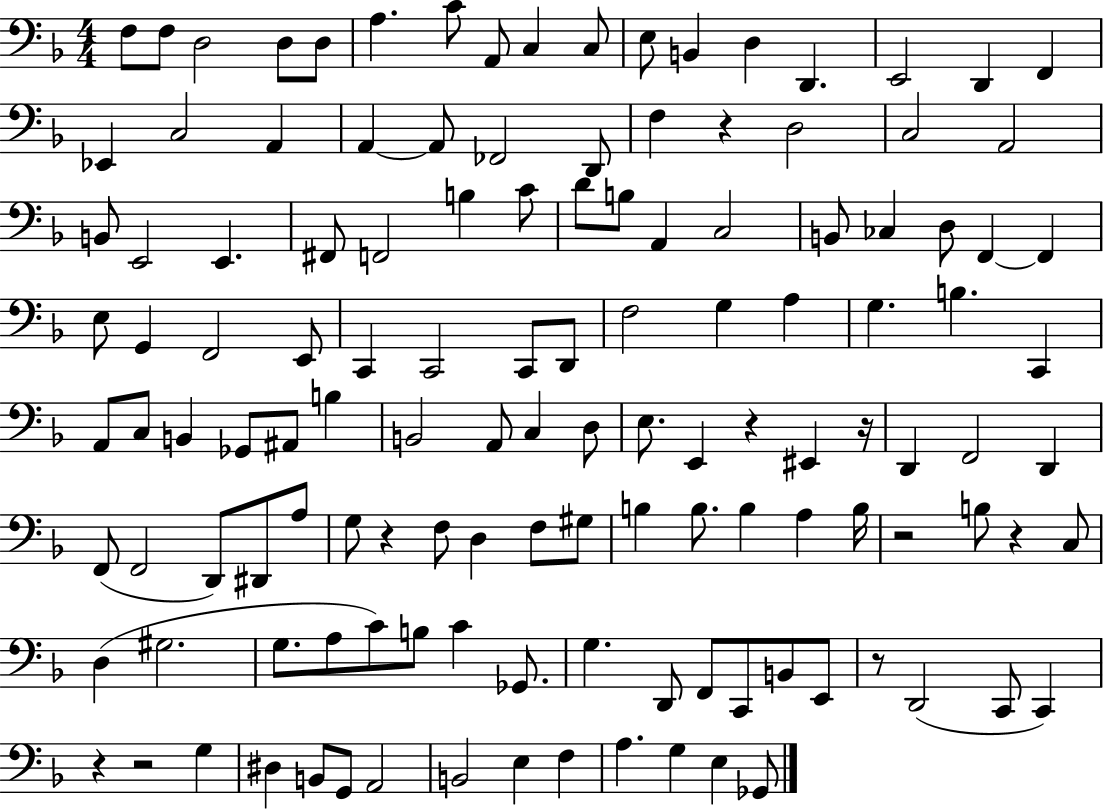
X:1
T:
M:4/4
L:1/8
K:F clef=bass
F, F, D,4 D, D, | A,3 C A,, C,2 C, | E, =B,,2 D,2 D,,3 | E,,4 D,,2 F,,2 |
_E,,2 C,4 A,,2 | A,,2- A,, _F,,4 D,, | F,2 z2 D,4 | C,4 A,,4 |
=B,, E,,4 E,,3 | ^F,, =F,,4 =B,2 C | D =B, A,,2 C,4 | =B,, _C,2 D, F,,2- F,,2 |
E, G,,2 F,,4 E,, | C,,2 C,,4 C,, D,, | F,4 G,2 A,2 | G,3 =B,3 C,,2 |
A,, C, =B,,2 _G,, ^A,, =B,2 | =B,,4 A,, C,2 D, | E,3/2 E,,2 z2 ^E,,2 z/2 | D,,2 F,,4 D,,2 |
(F,, F,,4 D,,) ^D,, A, | G, z2 F, D,2 F, ^G, | =B,2 =B,3/2 =B,2 A,2 =B,/2 | z4 =B, z2 C, |
(D,2 ^G,6 | G,3/2 A, C) =B, C2 _G,,3/2 | G,3 D,, F,, C,, =B,, E,, | z (D,,4 C,, C,,2) |
z2 z4 G,2 | ^D,2 =B,, G,, A,,4 | =B,,4 E,2 F,2 | A,3 G,2 E,2 _G,, |]